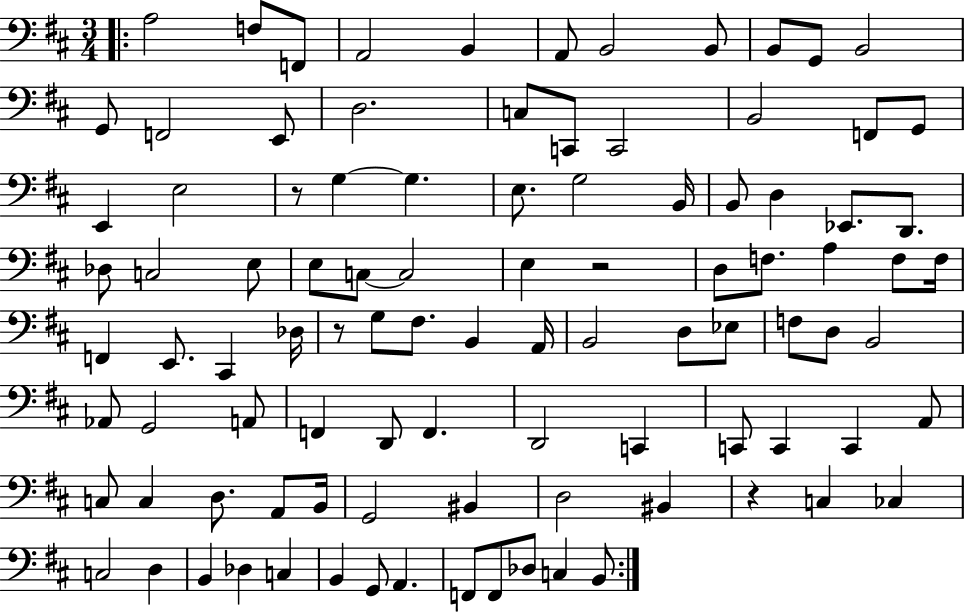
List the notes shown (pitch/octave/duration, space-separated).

A3/h F3/e F2/e A2/h B2/q A2/e B2/h B2/e B2/e G2/e B2/h G2/e F2/h E2/e D3/h. C3/e C2/e C2/h B2/h F2/e G2/e E2/q E3/h R/e G3/q G3/q. E3/e. G3/h B2/s B2/e D3/q Eb2/e. D2/e. Db3/e C3/h E3/e E3/e C3/e C3/h E3/q R/h D3/e F3/e. A3/q F3/e F3/s F2/q E2/e. C#2/q Db3/s R/e G3/e F#3/e. B2/q A2/s B2/h D3/e Eb3/e F3/e D3/e B2/h Ab2/e G2/h A2/e F2/q D2/e F2/q. D2/h C2/q C2/e C2/q C2/q A2/e C3/e C3/q D3/e. A2/e B2/s G2/h B#2/q D3/h B#2/q R/q C3/q Cb3/q C3/h D3/q B2/q Db3/q C3/q B2/q G2/e A2/q. F2/e F2/e Db3/e C3/q B2/e